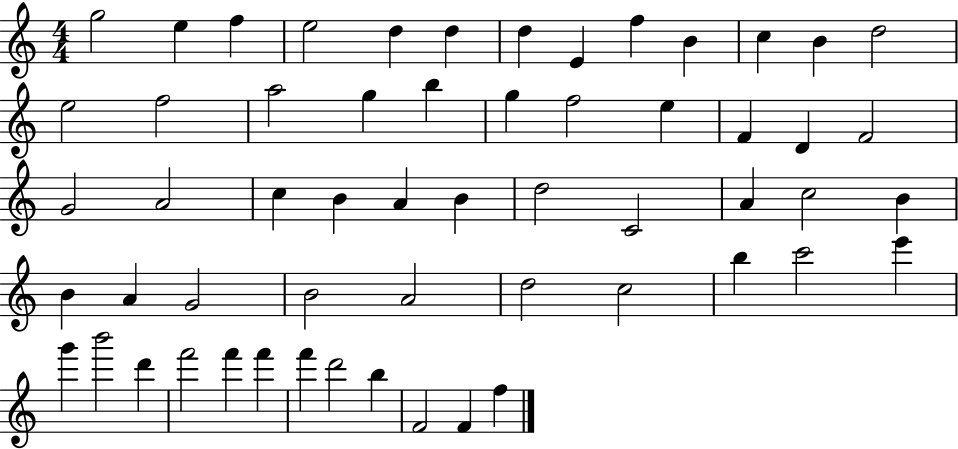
{
  \clef treble
  \numericTimeSignature
  \time 4/4
  \key c \major
  g''2 e''4 f''4 | e''2 d''4 d''4 | d''4 e'4 f''4 b'4 | c''4 b'4 d''2 | \break e''2 f''2 | a''2 g''4 b''4 | g''4 f''2 e''4 | f'4 d'4 f'2 | \break g'2 a'2 | c''4 b'4 a'4 b'4 | d''2 c'2 | a'4 c''2 b'4 | \break b'4 a'4 g'2 | b'2 a'2 | d''2 c''2 | b''4 c'''2 e'''4 | \break g'''4 b'''2 d'''4 | f'''2 f'''4 f'''4 | f'''4 d'''2 b''4 | f'2 f'4 f''4 | \break \bar "|."
}